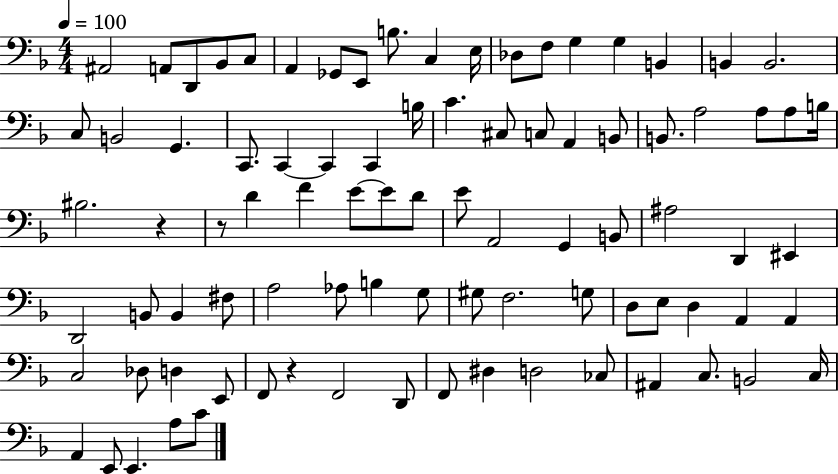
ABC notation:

X:1
T:
M:4/4
L:1/8
Q:1/4=100
K:F clef=bass
^A,,4 =A,, D,, B,, C, | A,,2 _G,, E,, =B,3/2 C,2 E,/2 | _D, F, G,2 G,2 =B,,2 | =B,,2 =B,,6 |
C, =B,,4 G,,3 | C,,3/2 C,,2- C,,2 C,,2 =B,/2 | C3 ^C, =C, A,,2 =B,, | =B,,3/2 A,4 A, A, =B,/2 |
^B,6 z2 | z D2 F2 E- E D | E A,,4 G,,2 =B,, | ^A,4 D,,2 ^E,,2 |
D,,4 =B,, =B,,2 ^F, | A,4 _A, =B,2 G, | ^G, F,6 =G, | D, E, D,2 A,,2 A,,2 |
C,4 _D, =D,2 E,, | F,, z2 F,,4 D,, | F,, ^D,2 =D,4 _C, | ^A,,2 C,3/2 =B,,4 C,/2 |
A,,2 E,, E,,3 A, C |]